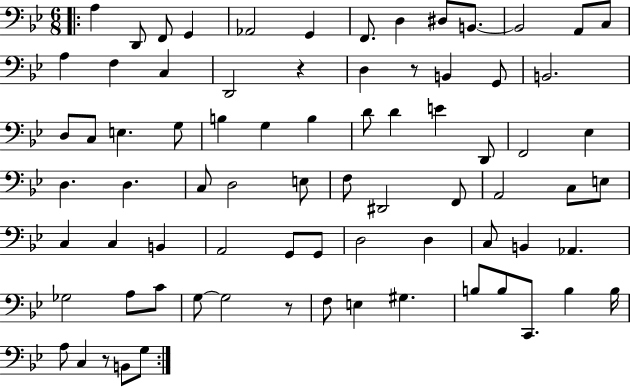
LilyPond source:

{
  \clef bass
  \numericTimeSignature
  \time 6/8
  \key bes \major
  \repeat volta 2 { \bar ".|:" a4 d,8 f,8 g,4 | aes,2 g,4 | f,8. d4 dis8 b,8.~ | b,2 a,8 c8 | \break a4 f4 c4 | d,2 r4 | d4 r8 b,4 g,8 | b,2. | \break d8 c8 e4. g8 | b4 g4 b4 | d'8 d'4 e'4 d,8 | f,2 ees4 | \break d4. d4. | c8 d2 e8 | f8 dis,2 f,8 | a,2 c8 e8 | \break c4 c4 b,4 | a,2 g,8 g,8 | d2 d4 | c8 b,4 aes,4. | \break ges2 a8 c'8 | g8~ g2 r8 | f8 e4 gis4. | b8 b8 c,8. b4 b16 | \break a8 c4 r8 b,8 g8 | }
}